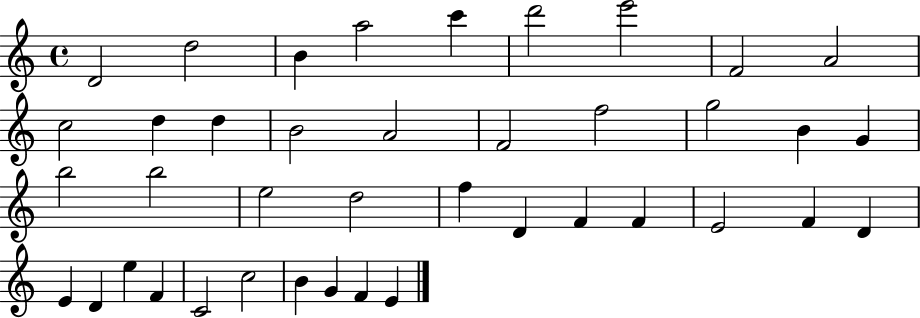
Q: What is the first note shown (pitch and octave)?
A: D4